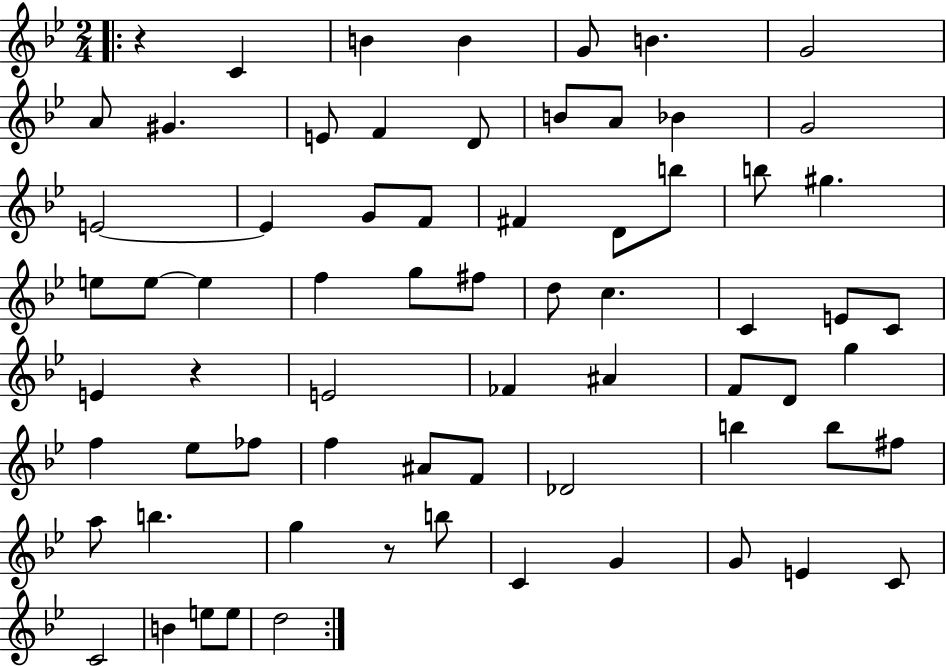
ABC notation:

X:1
T:
M:2/4
L:1/8
K:Bb
|: z2 C2 | =B2 =B2 | G =B3 | G4 |
A ^G3 | =E F2 D | =B A _B2 | G4 |
=E4- | =E2 G F | ^F2 D =b | =b ^g3 |
=e =e- =e2 | f2 g ^f | d c3 | C2 =E C |
=E2 z2 | =E4 | _F2 ^A2 | F D g2 |
f2 e _f | f2 ^A F | _D4 | =b2 =b ^f |
a =b3 | g2 z =b | C2 G2 | G =E2 C |
C4 | =B2 =e =e | d4 :|